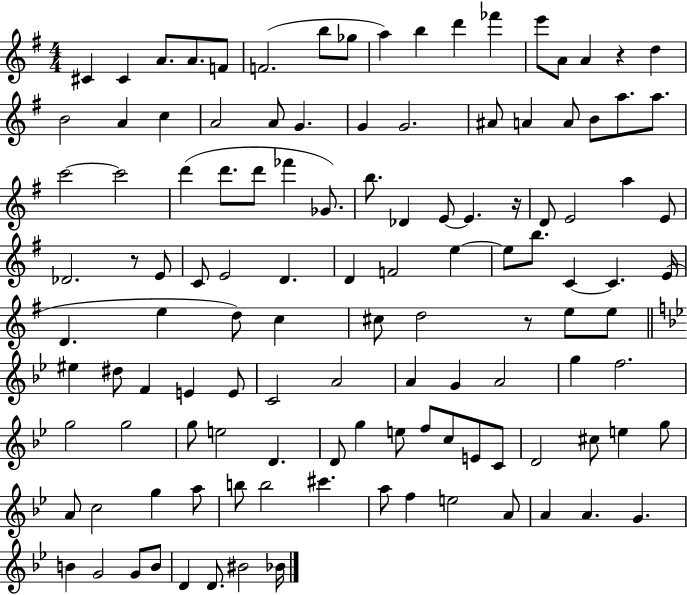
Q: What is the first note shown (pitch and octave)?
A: C#4